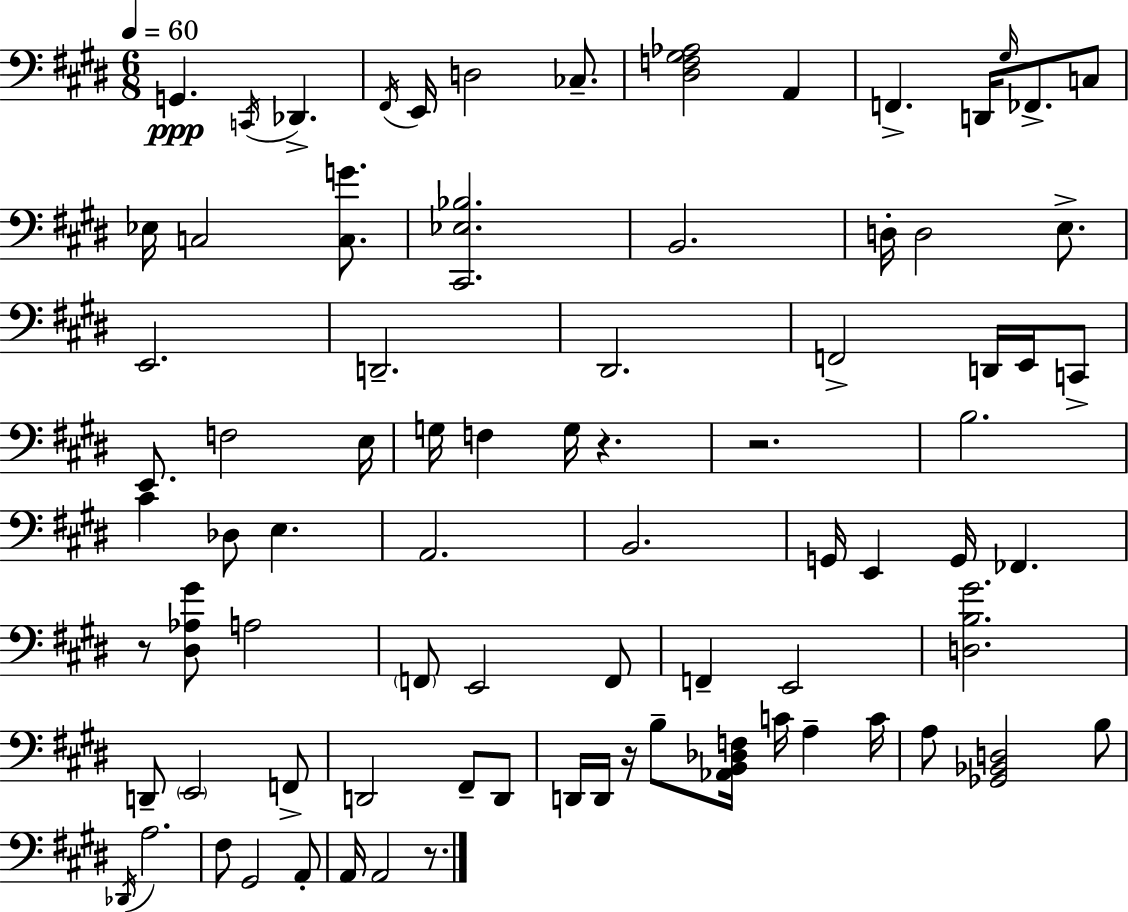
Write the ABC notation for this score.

X:1
T:
M:6/8
L:1/8
Q:1/4=60
K:E clef=bass
!ppp!=G,,3 {/=C,,/2} !accent!_D,,3 | {/F,,/2} E,,/2 =D,4 !tenuto!_C,3/2 | [D,=F,G,_A,]4 =A,,2 | !accent!=F,,3 =D,,/2 {G,/2} !accent!_F,,3/2 =C, |
_E,/2 =C,4 [=C,=G]3/2 | [C,,_E,_B,]6 | B,,6 | .=D,/2 =D,4 !accent!E,3/2 |
E,,6 | !tenuto!=D,,6 | D,,6 | !accent!=F,,4 =D,,/2 E,,/2 !accent!=C,, |
E,,3/2 =F,4 E,/2 | =G,/2 =F,2 =G,/2 z3 | z6 | B,6 |
C2 _D, E,3 | A,,6 | B,,6 | =G,,/2 E,,2 =G,,/2 _F,,3 |
z [D,_A,G] =A,4 | =F,, E,,4 =F,, | !tenuto!=F,,2 E,,4 | [=D,B,G]6 |
!tenuto!=D,, E,,4 !accent!=F,, | =D,,4 !tenuto!F,, =D,, | =D,,/2 =D,,/2 z/2 !tenuto!B, [_A,,B,,_D,=F,]/2 =C/2 !tenuto!=A,2 =C/2 | A, [_G,,_B,,=D,]4 =B, |
{/_D,,/2} A,6 | F, G,,4 .A,, | A,,/2 A,,4 z3/2 |]